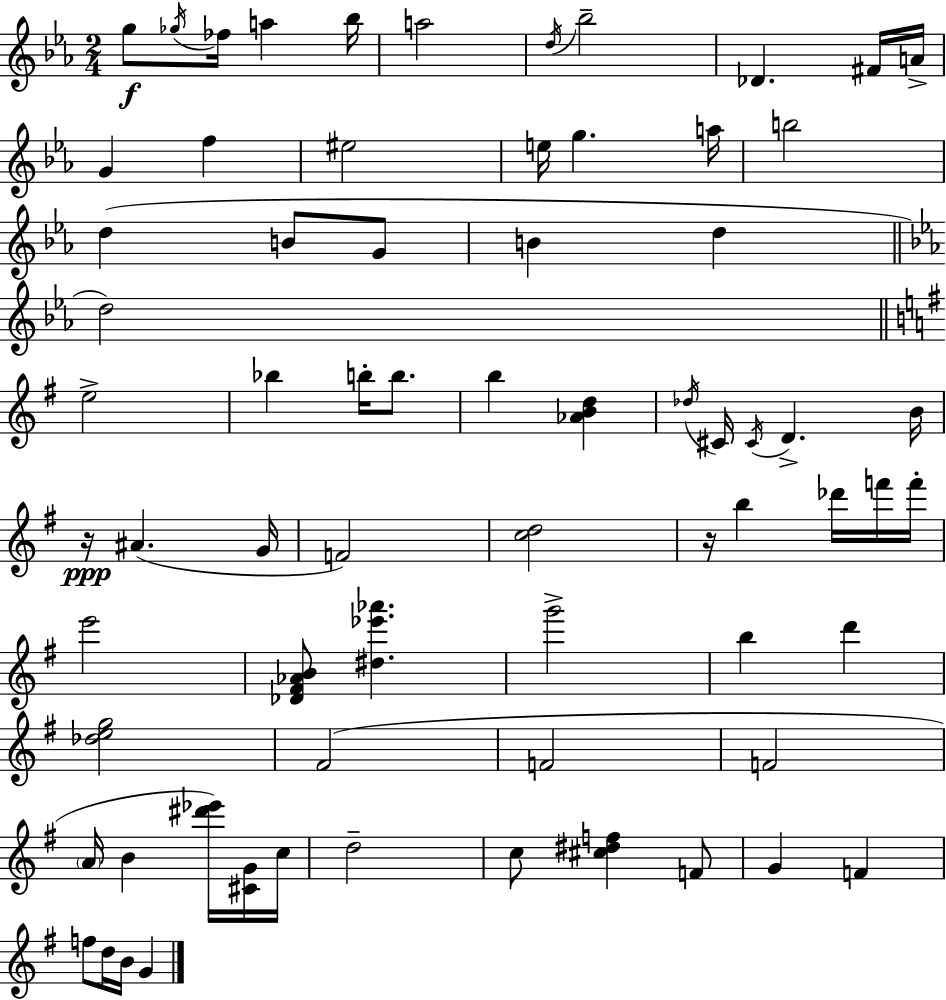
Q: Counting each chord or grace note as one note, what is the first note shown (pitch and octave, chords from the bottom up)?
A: G5